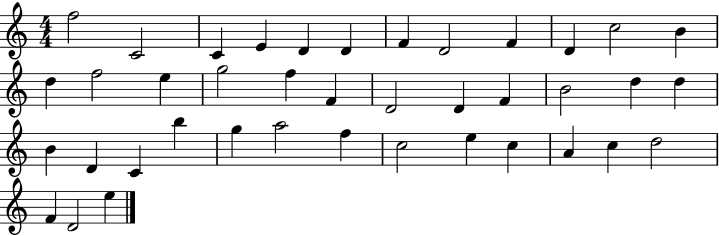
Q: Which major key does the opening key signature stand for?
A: C major